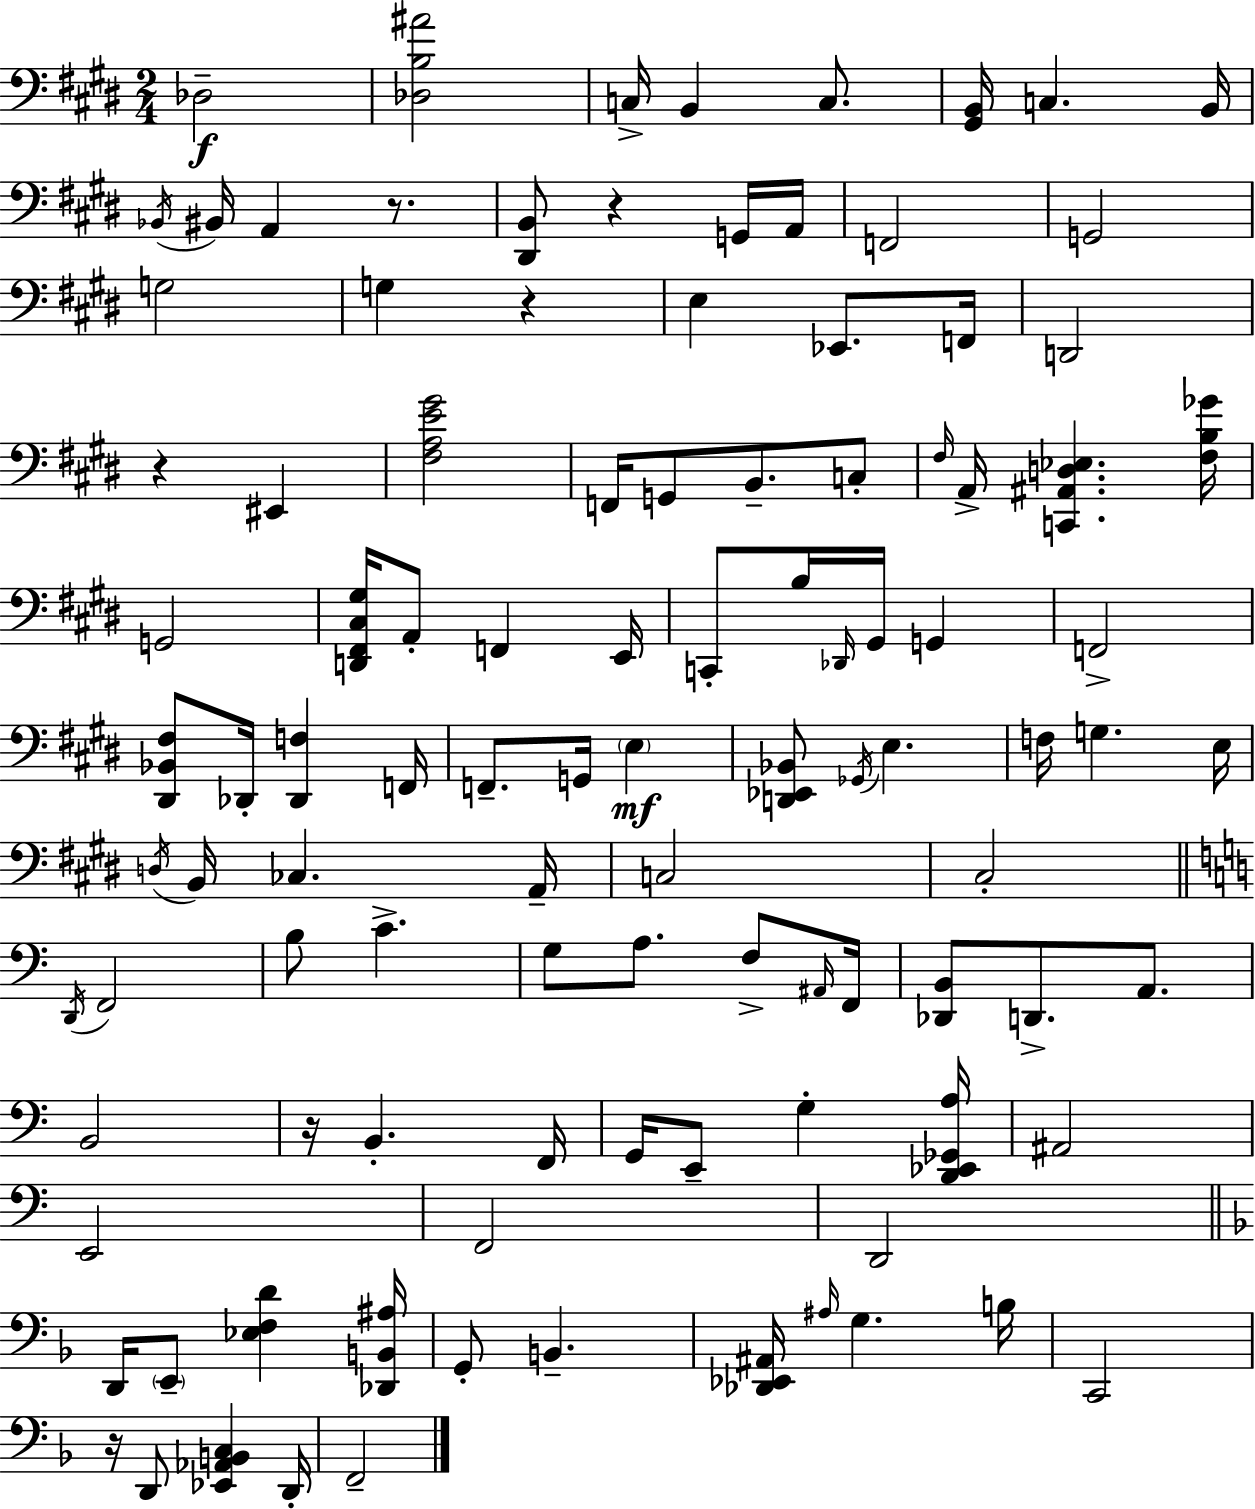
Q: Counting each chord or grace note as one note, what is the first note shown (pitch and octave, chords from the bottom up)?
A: Db3